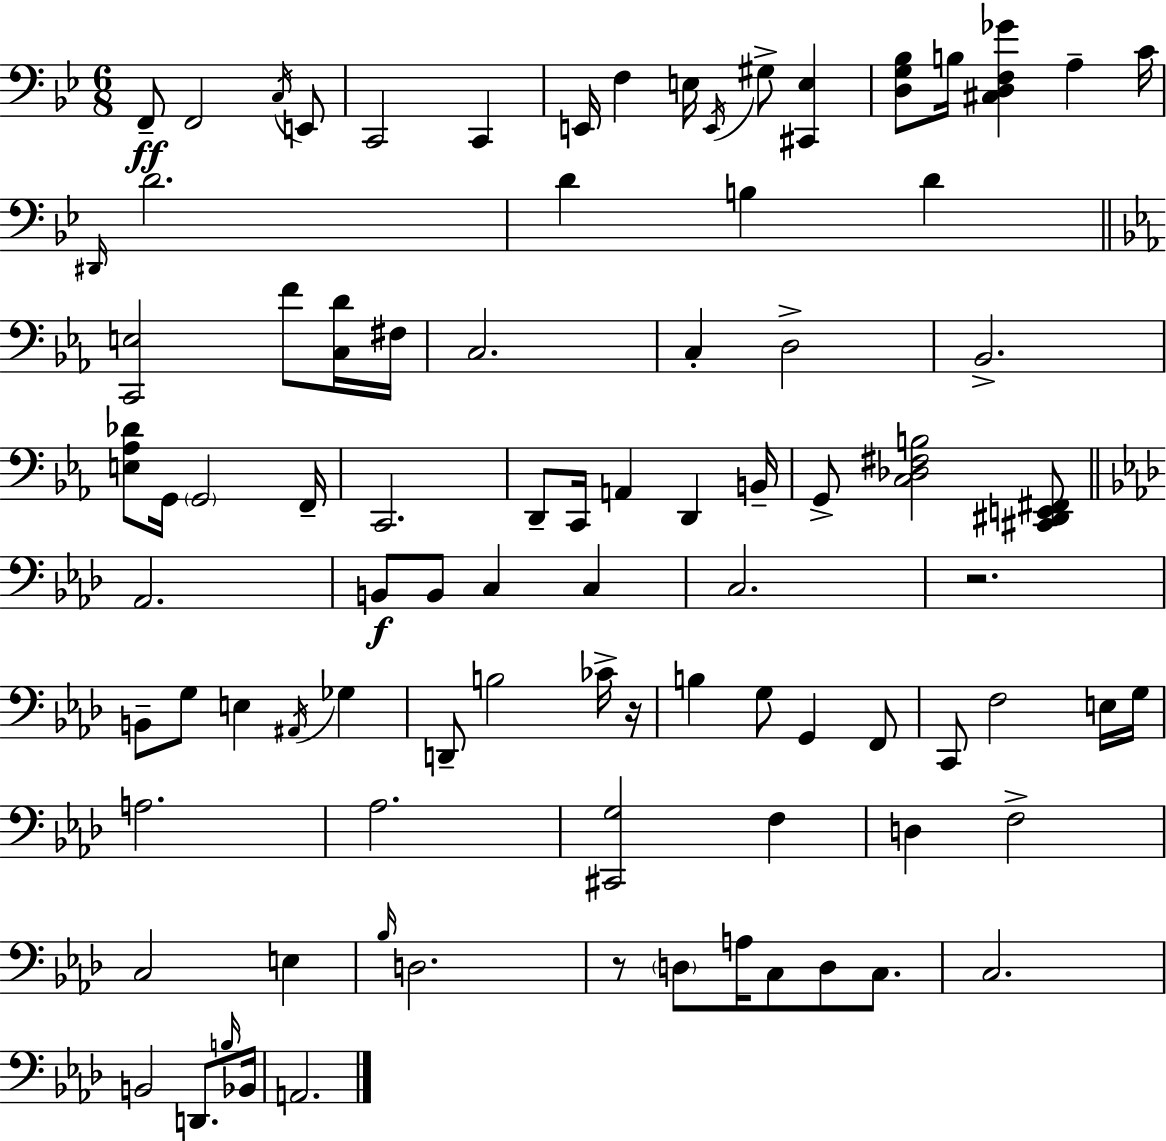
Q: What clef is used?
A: bass